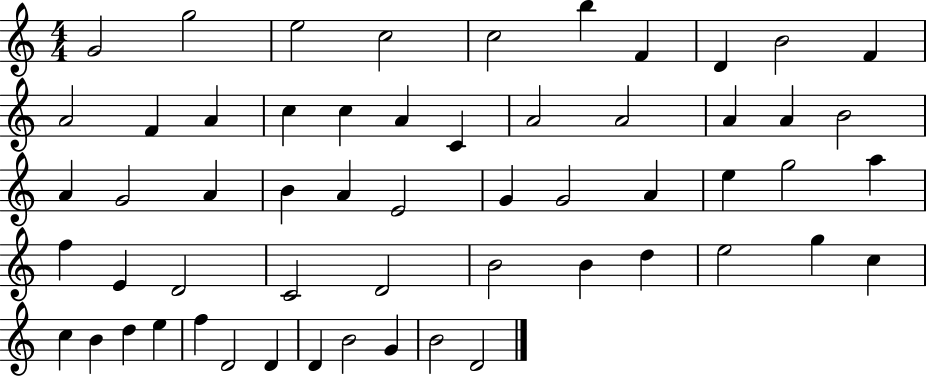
{
  \clef treble
  \numericTimeSignature
  \time 4/4
  \key c \major
  g'2 g''2 | e''2 c''2 | c''2 b''4 f'4 | d'4 b'2 f'4 | \break a'2 f'4 a'4 | c''4 c''4 a'4 c'4 | a'2 a'2 | a'4 a'4 b'2 | \break a'4 g'2 a'4 | b'4 a'4 e'2 | g'4 g'2 a'4 | e''4 g''2 a''4 | \break f''4 e'4 d'2 | c'2 d'2 | b'2 b'4 d''4 | e''2 g''4 c''4 | \break c''4 b'4 d''4 e''4 | f''4 d'2 d'4 | d'4 b'2 g'4 | b'2 d'2 | \break \bar "|."
}